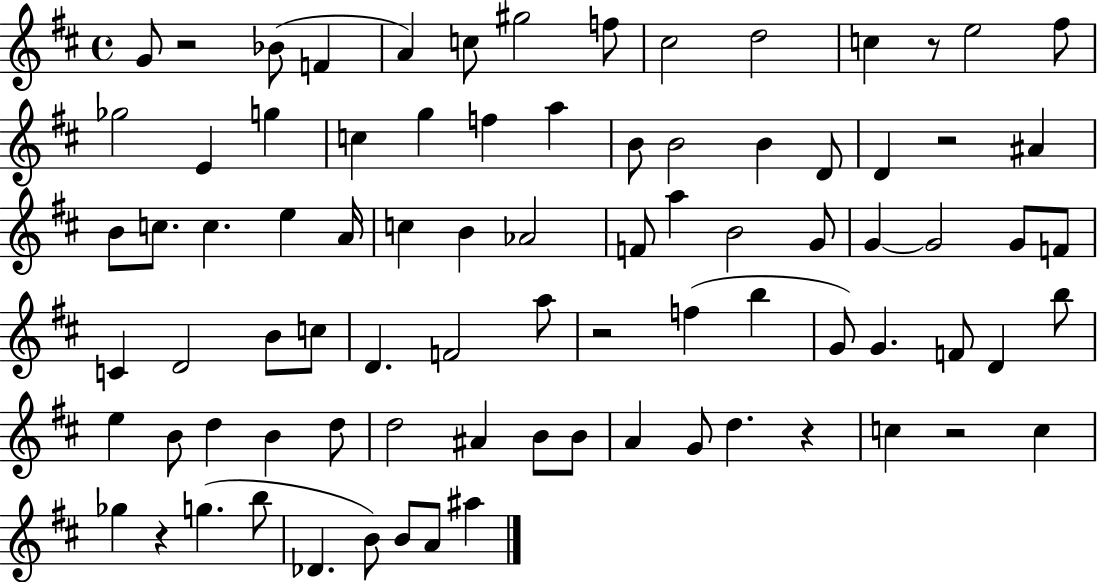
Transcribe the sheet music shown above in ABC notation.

X:1
T:
M:C
L:1/8
K:D
G z4 (_B =F2 | A2) =c ^g4 =f | c4 d4 | =c2 z e4 f |
_g4 E2 =g2 | =c2 g2 =f2 a2 | B B4 B2 D | D2 z4 ^A2 |
B =c3/2 =c3 e2 A/2 | =c2 B2 _A4 | =F a2 B4 G | G2- G4 G =F |
=C2 D4 B =c | D3 =F4 a | z4 (=f2 b2 | G) G3 =F D2 b |
e2 B d2 B2 d | d4 ^A2 B B | A2 G d3 z2 | =c2 z4 =c2 |
_g2 z2 (=g3 b | _D3 B) B A ^a2 |]